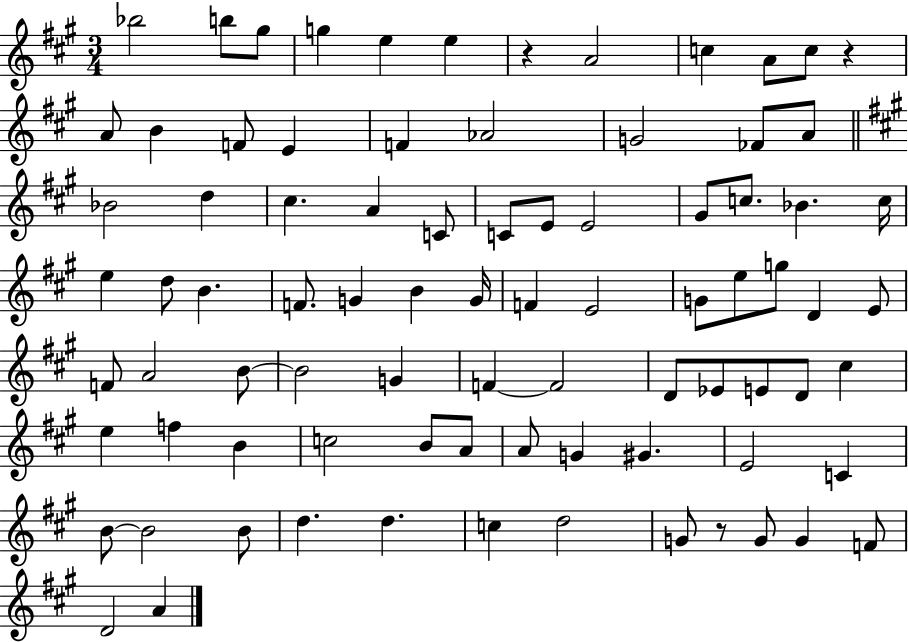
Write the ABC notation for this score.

X:1
T:
M:3/4
L:1/8
K:A
_b4 =b g | =g2 e2 e2 | z2 A4 | =c2 A =c z2 |
A B2 =F E2 | =F2 _A4 | =G4 _F A ||
K:A
_B4 d2 | c3 A2 =C | =C E E4 | G =c3/2 _B3 =c/2 |
e2 d B3 | =F3/2 =G2 B2 =G/2 | =F2 E4 | =G e =g D2 E |
=F A4 B- | B4 =G2 | =F2- =F4 | D _E =E D c2 |
e2 =f2 B2 | =c4 B A | A =G2 ^G3 | E4 =C2 |
B- B4 B | d3 d3 | =c2 d4 | =G z =G =G2 =F |
D4 A2 |]